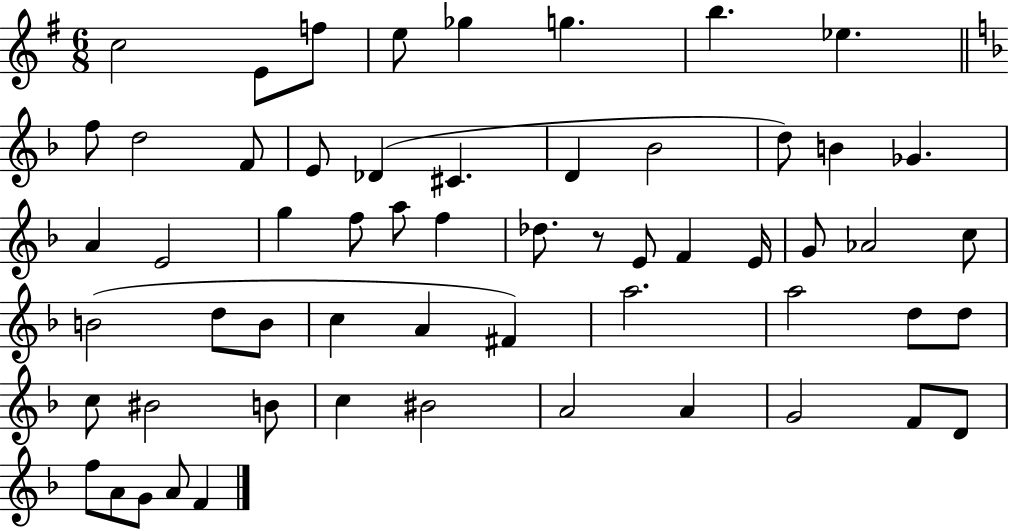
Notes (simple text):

C5/h E4/e F5/e E5/e Gb5/q G5/q. B5/q. Eb5/q. F5/e D5/h F4/e E4/e Db4/q C#4/q. D4/q Bb4/h D5/e B4/q Gb4/q. A4/q E4/h G5/q F5/e A5/e F5/q Db5/e. R/e E4/e F4/q E4/s G4/e Ab4/h C5/e B4/h D5/e B4/e C5/q A4/q F#4/q A5/h. A5/h D5/e D5/e C5/e B#4/h B4/e C5/q B#4/h A4/h A4/q G4/h F4/e D4/e F5/e A4/e G4/e A4/e F4/q